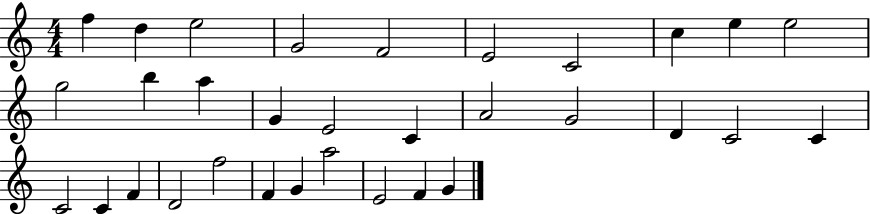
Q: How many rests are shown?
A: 0